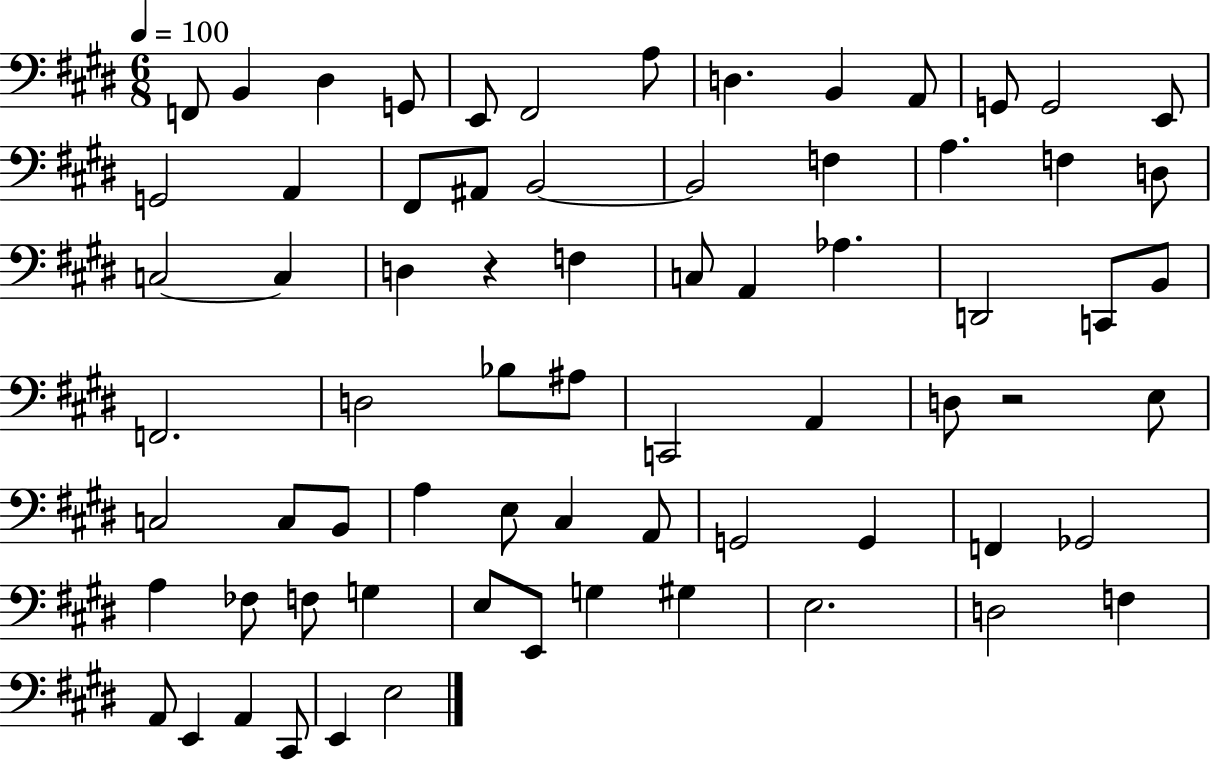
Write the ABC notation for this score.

X:1
T:
M:6/8
L:1/8
Q:1/4=100
K:E clef=bass
=F,, B,,2 D,2 =G,, | E,, F,,4 A, | =D,3 B,,2 A,, | =G,, =G,,4 E,, |
=G,,4 A,,2 | F,, ^A,, B,,4- | B,,4 =F,2 | A,3 =F,2 =D, |
=C,4- =C,2 | =D,2 z2 =F,2 | =C, A,,2 _A,3 | =D,,4 =C,, B,, |
=F,,6 | =D,4 _B, ^A, | =C,,4 A,,2 | =D, z4 E, |
=C,4 =C, B,, | A,2 E, C,2 A,, | =G,,4 =G,,2 | =F,,2 _G,,4 |
A,2 _F, =F, =G,2 | E, E,, =G,2 ^G,2 | E,6 | =D,4 =F,2 |
A,, E,,2 A,,2 C,, | E,,2 E,4 |]